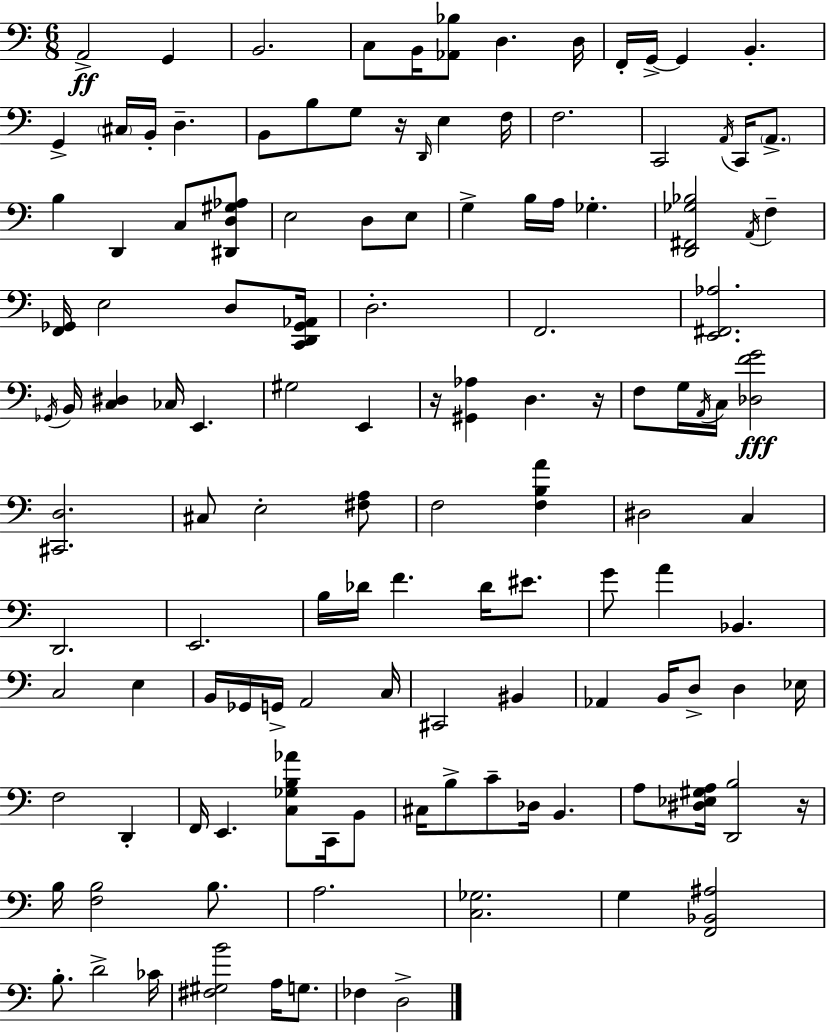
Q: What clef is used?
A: bass